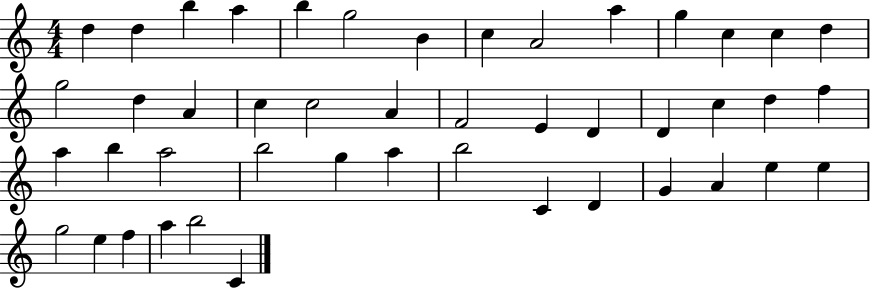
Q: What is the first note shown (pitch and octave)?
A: D5